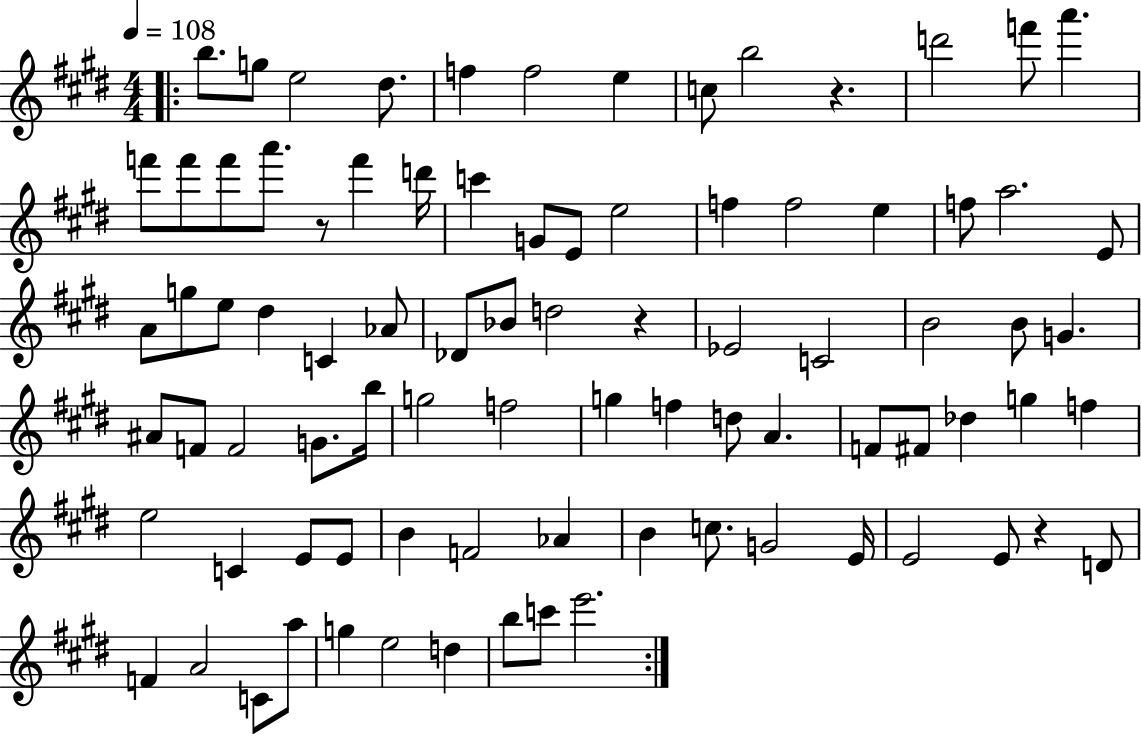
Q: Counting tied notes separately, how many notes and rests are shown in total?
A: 86